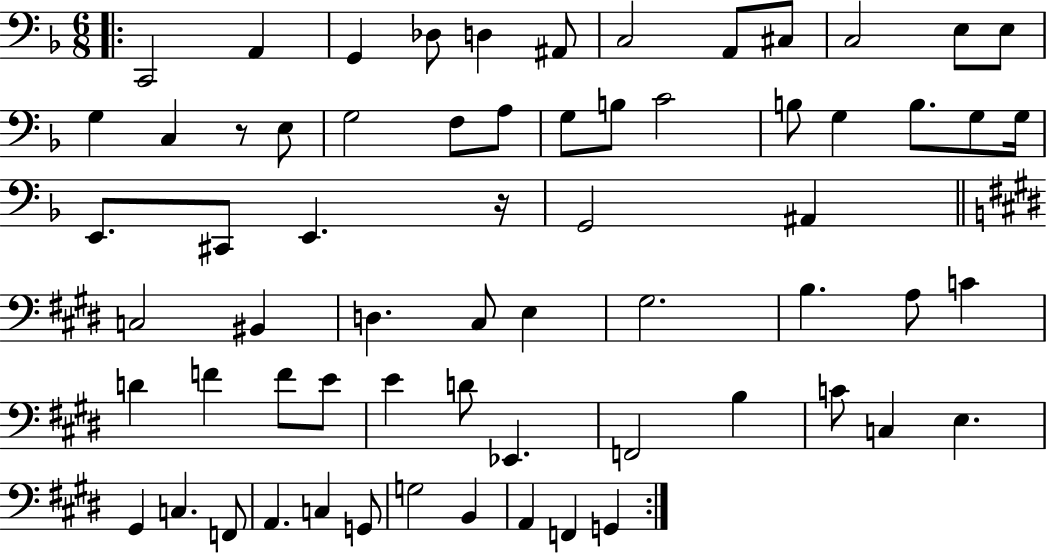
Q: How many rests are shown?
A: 2